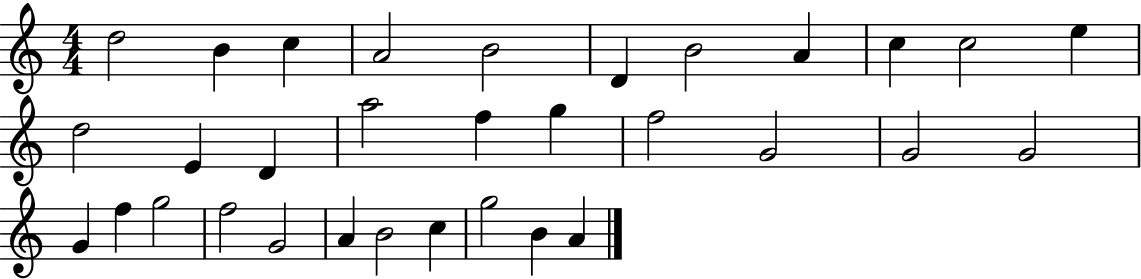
{
  \clef treble
  \numericTimeSignature
  \time 4/4
  \key c \major
  d''2 b'4 c''4 | a'2 b'2 | d'4 b'2 a'4 | c''4 c''2 e''4 | \break d''2 e'4 d'4 | a''2 f''4 g''4 | f''2 g'2 | g'2 g'2 | \break g'4 f''4 g''2 | f''2 g'2 | a'4 b'2 c''4 | g''2 b'4 a'4 | \break \bar "|."
}